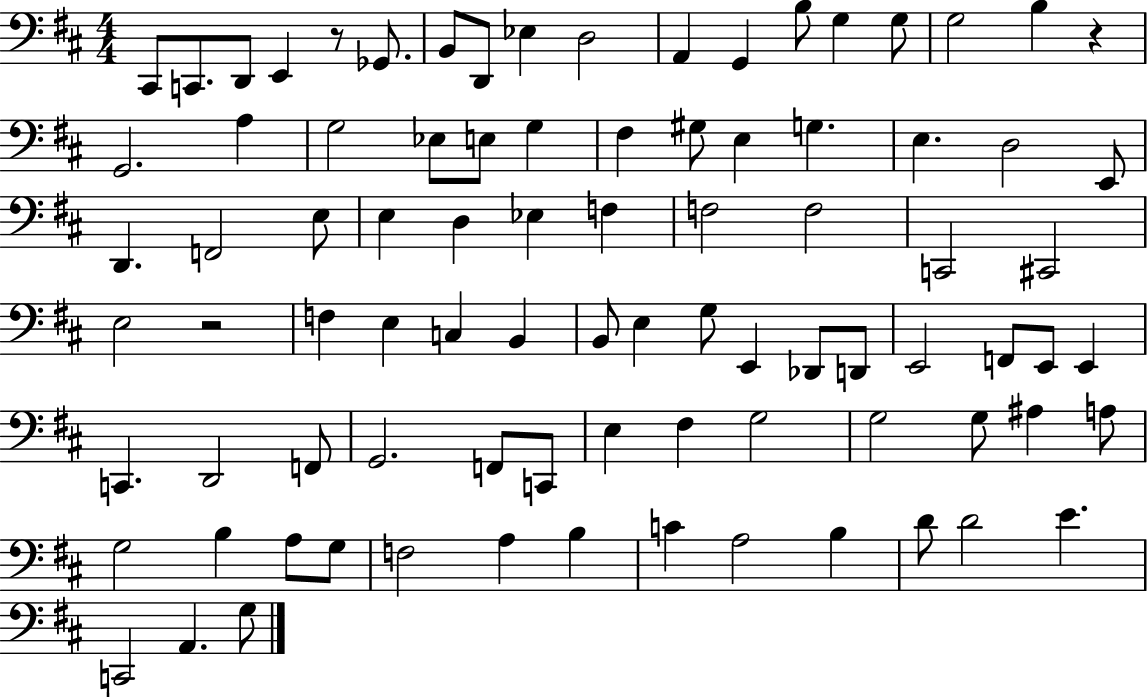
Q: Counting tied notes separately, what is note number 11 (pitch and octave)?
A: G2